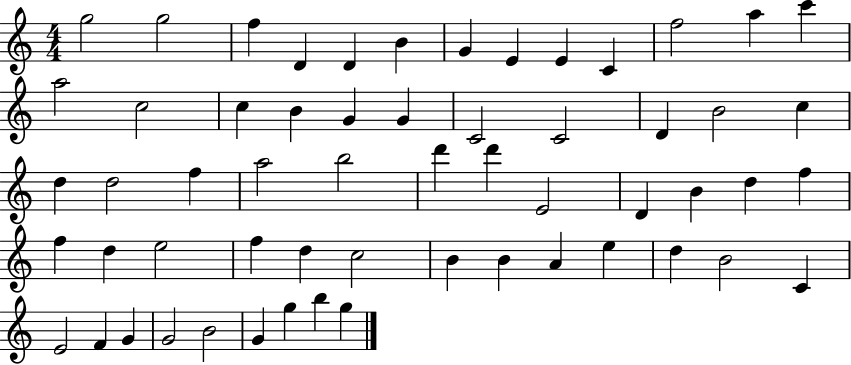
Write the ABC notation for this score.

X:1
T:
M:4/4
L:1/8
K:C
g4 g4 | f2 D2 D2 B2 | G2 E2 E2 C2 | f4 a2 c'2 |
a4 c4 | c2 B2 G2 G2 | C4 C4 | D2 B4 c2 |
d2 d4 f2 | a4 b4 | d'2 d'2 E4 | D2 B2 d2 f2 |
f2 d2 e4 | f2 d2 c4 | B2 B2 A2 e2 | d2 B4 C2 |
E4 F2 G2 | G4 B4 | G2 g2 b2 g2 |]